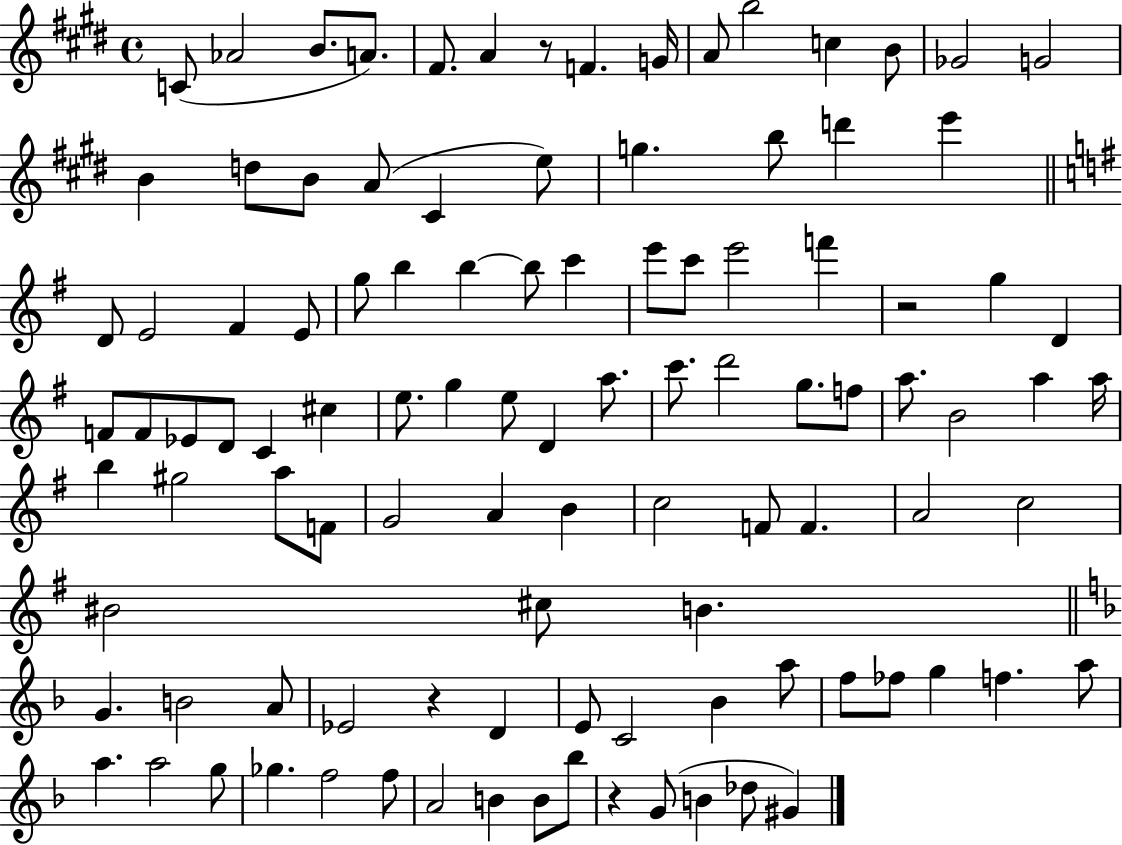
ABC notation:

X:1
T:
M:C
L:1/8
K:E
(=C _A4 B3/2 =A3/2) | F3/2 A2 z =F3 =G/2 | A b4 =c2 B | _G4 =G4 |
B2 =d B (A C2 e) | =g3 b =d'2 e'2 ||
K:G
D E4 F2 E | g b2 b2- b c'2 | e' c' e'4 =f'2 | z4 g2 D2 |
=F =F _E D C2 ^c2 | e3/2 g2 e D2 a3/2 | c'3/2 d'4 g3/2 =f | a3/2 B4 a2 a/2 |
b2 ^g4 a =F | G4 A2 B2 | c4 =F =F3 | A4 c4 |
^B4 ^c =B3 ||
K:F
G3 =B4 A | _E4 z2 D2 | E C4 B2 a | f _f g2 =f3 a |
a3 a4 g | _g3 f4 f | A4 =B2 =B _b | z2 (G =B2 _d ^G2) |]